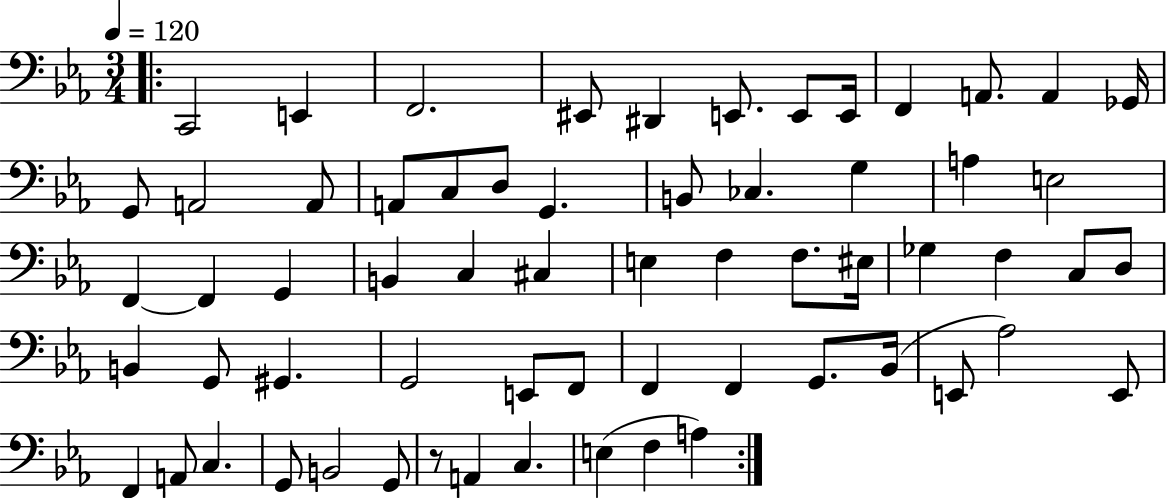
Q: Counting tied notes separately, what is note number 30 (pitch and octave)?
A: C#3